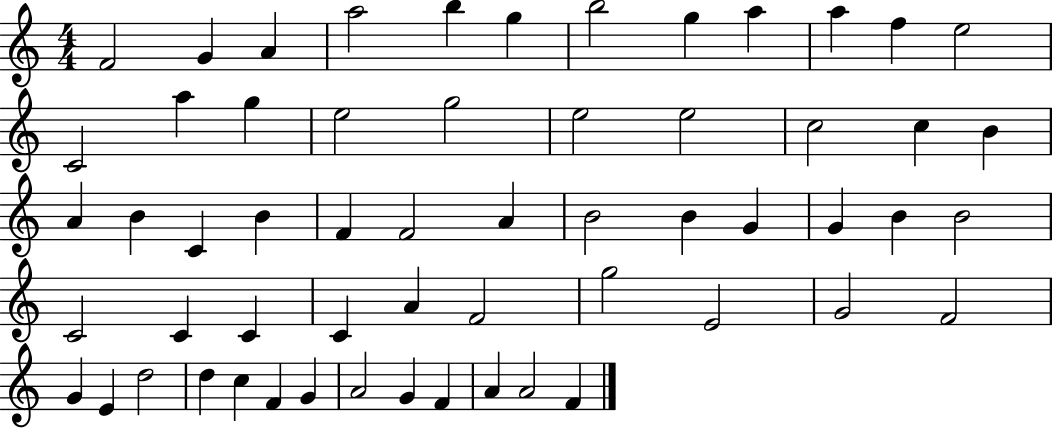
F4/h G4/q A4/q A5/h B5/q G5/q B5/h G5/q A5/q A5/q F5/q E5/h C4/h A5/q G5/q E5/h G5/h E5/h E5/h C5/h C5/q B4/q A4/q B4/q C4/q B4/q F4/q F4/h A4/q B4/h B4/q G4/q G4/q B4/q B4/h C4/h C4/q C4/q C4/q A4/q F4/h G5/h E4/h G4/h F4/h G4/q E4/q D5/h D5/q C5/q F4/q G4/q A4/h G4/q F4/q A4/q A4/h F4/q